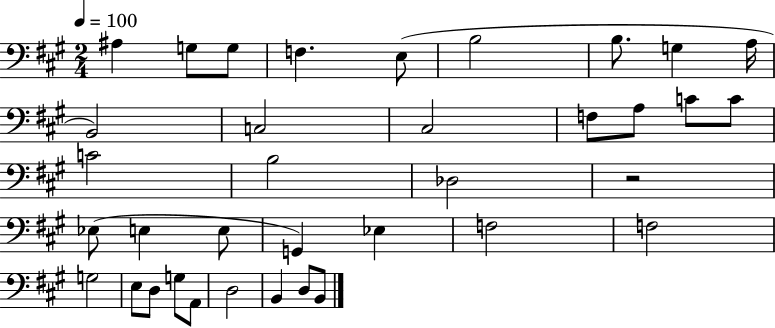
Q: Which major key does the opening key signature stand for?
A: A major